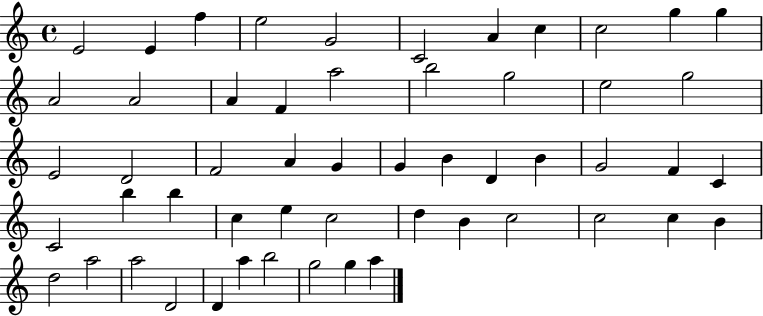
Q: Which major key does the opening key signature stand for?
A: C major